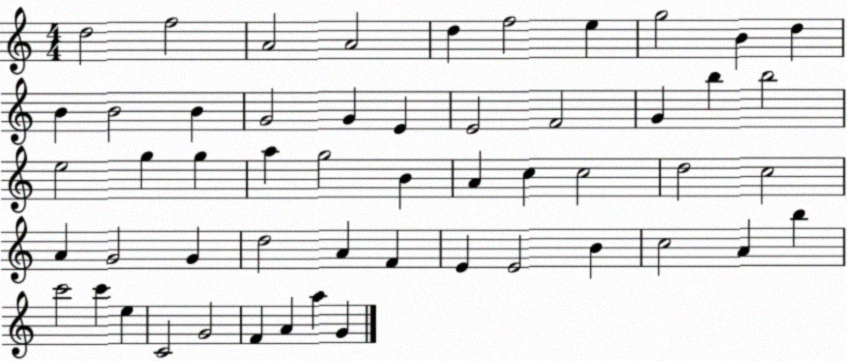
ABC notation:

X:1
T:
M:4/4
L:1/8
K:C
d4 f4 | A4 A4 | d2 f4 e2 | g4 B2 d2 |
B2 B4 B2 | G4 G2 E2 | E4 F4 | G2 b2 b4 |
e4 g2 g2 | a2 g4 B2 | A2 c2 c4 | d4 c4 |
A2 G4 G2 | d4 A2 F2 | E2 E4 B2 | c4 A2 b2 |
c'4 c'2 e2 | C4 G4 | F2 A2 a2 G2 |]